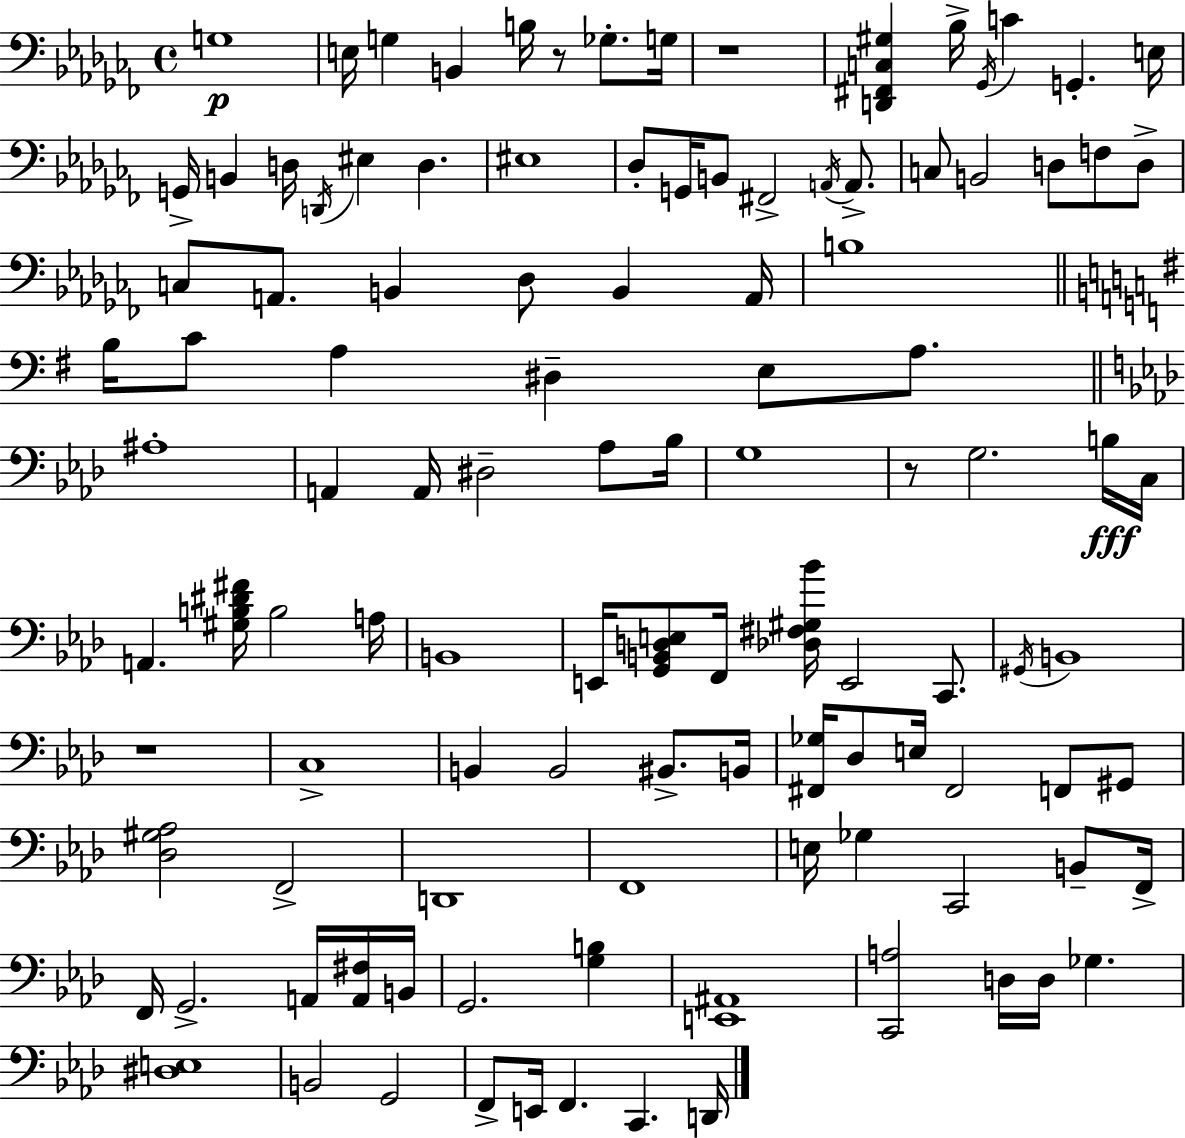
{
  \clef bass
  \time 4/4
  \defaultTimeSignature
  \key aes \minor
  g1\p | e16 g4 b,4 b16 r8 ges8.-. g16 | r1 | <d, fis, c gis>4 bes16-> \acciaccatura { ges,16 } c'4 g,4.-. e16 | \break g,16-> b,4 d16 \acciaccatura { d,16 } eis4 d4. | eis1 | des8-. g,16 b,8 fis,2-> \acciaccatura { a,16 } a,8.-> | c8 b,2 d8 f8 d8-> | \break c8 a,8. b,4 des8 b,4 a,16 | b1 | \bar "||" \break \key e \minor b16 c'8 a4 dis4-- e8 a8. | \bar "||" \break \key aes \major ais1-. | a,4 a,16 dis2-- aes8 bes16 | g1 | r8 g2. b16\fff c16 | \break a,4. <gis b dis' fis'>16 b2 a16 | b,1 | e,16 <g, b, d e>8 f,16 <des fis gis bes'>16 e,2 c,8. | \acciaccatura { gis,16 } b,1 | \break r1 | c1-> | b,4 b,2 bis,8.-> b,16 | <fis, ges>16 des8 e16 fis,2 f,8 gis,8 | \break <des gis aes>2 f,2-> | d,1 | f,1 | e16 ges4 c,2 b,8-- f,16-> | \break f,16 g,2.-> a,16 <a, fis>16 b,16 | g,2. <g b>4 | <e, ais,>1 | <c, a>2 d16 d16 ges4. | \break <dis e>1 | b,2 g,2 | f,8-> e,16 f,4. c,4. d,16 | \bar "|."
}